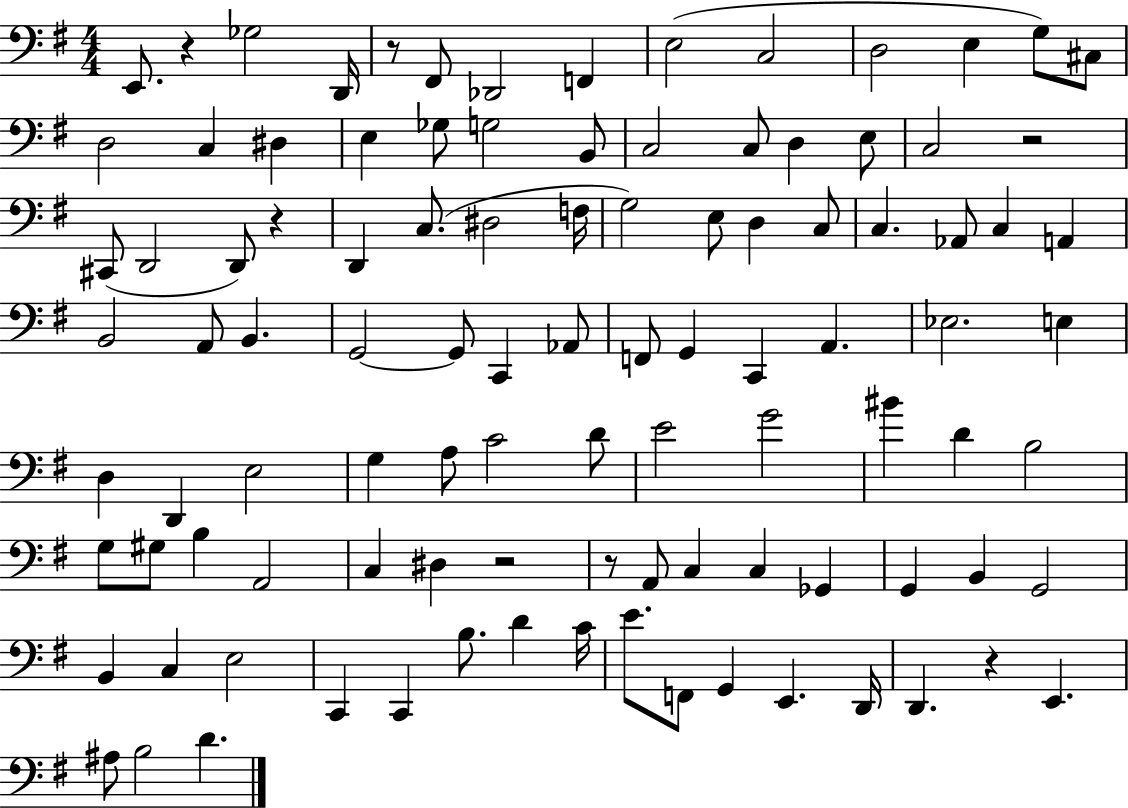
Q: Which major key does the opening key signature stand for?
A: G major